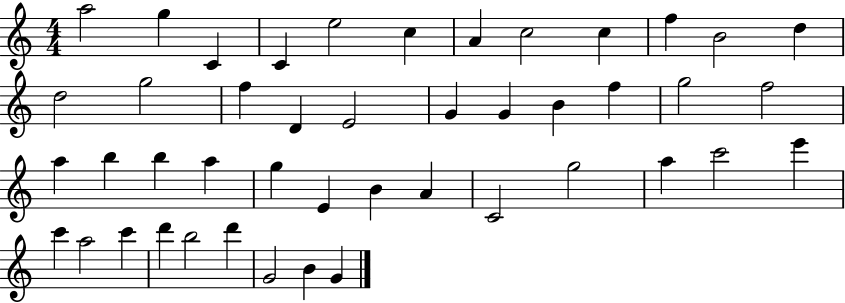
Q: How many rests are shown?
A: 0